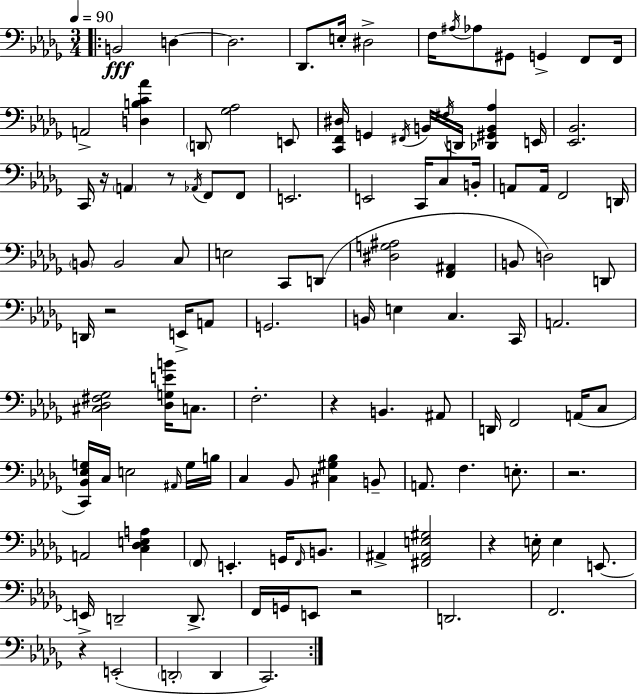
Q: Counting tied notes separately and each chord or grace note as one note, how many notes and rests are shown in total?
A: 116